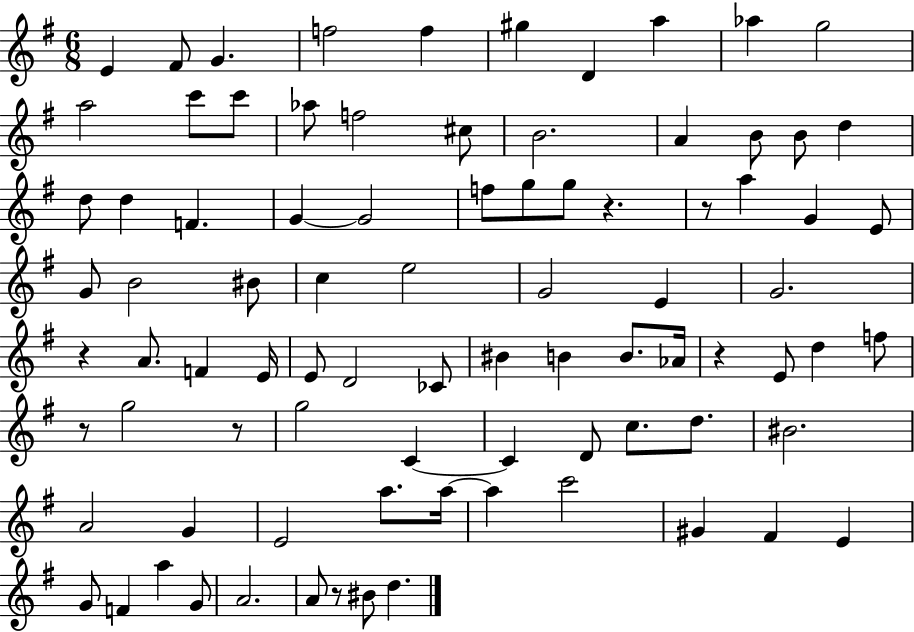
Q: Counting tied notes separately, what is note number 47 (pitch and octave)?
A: B#4